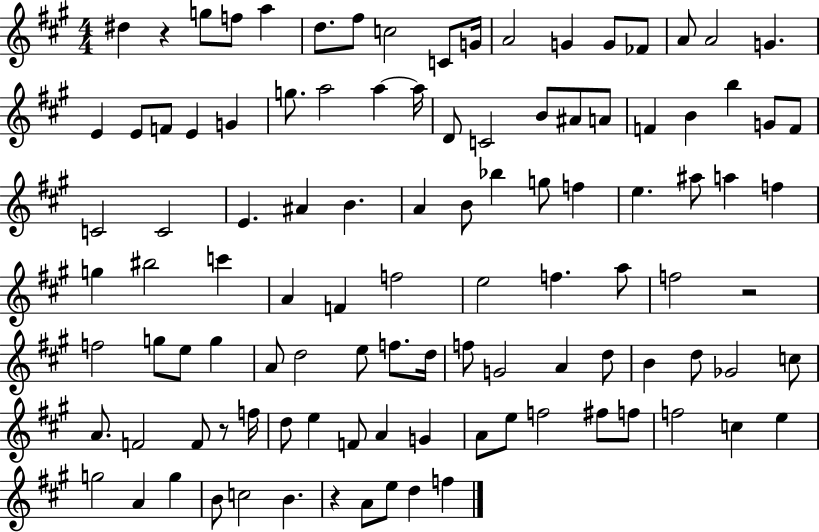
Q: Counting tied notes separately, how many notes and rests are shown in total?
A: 107